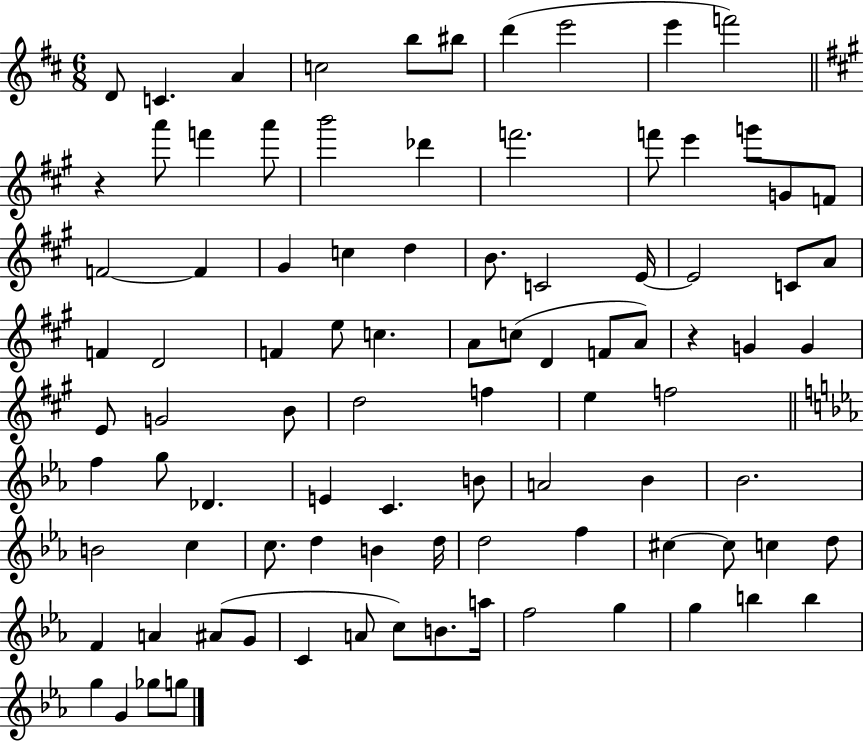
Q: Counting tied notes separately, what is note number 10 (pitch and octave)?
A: F6